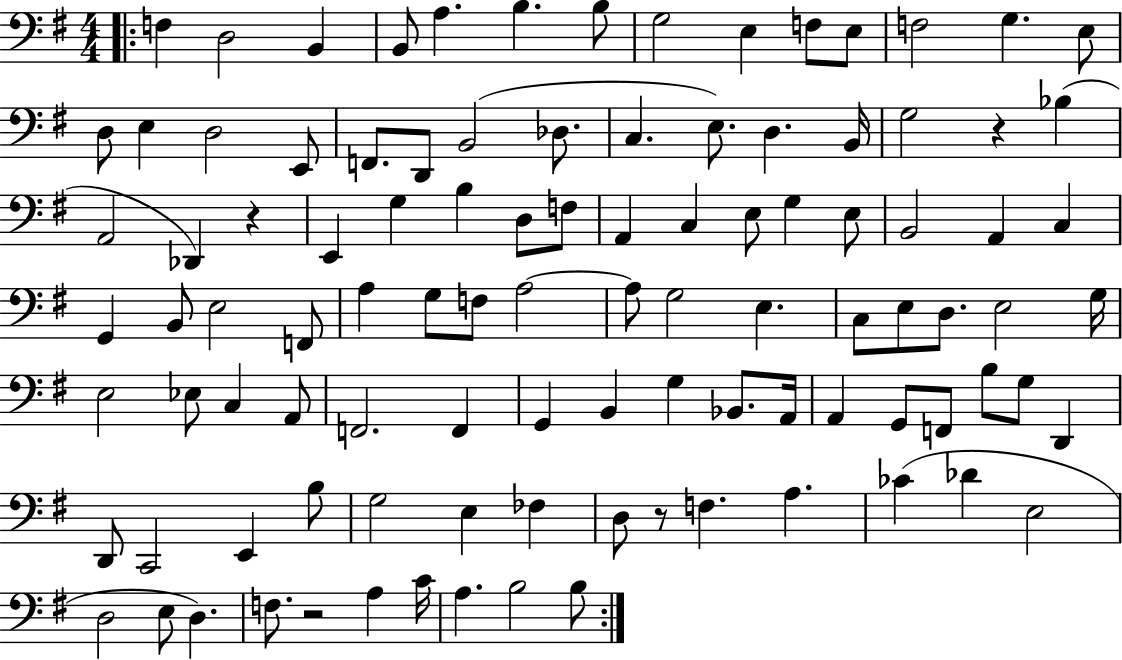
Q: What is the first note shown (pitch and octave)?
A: F3